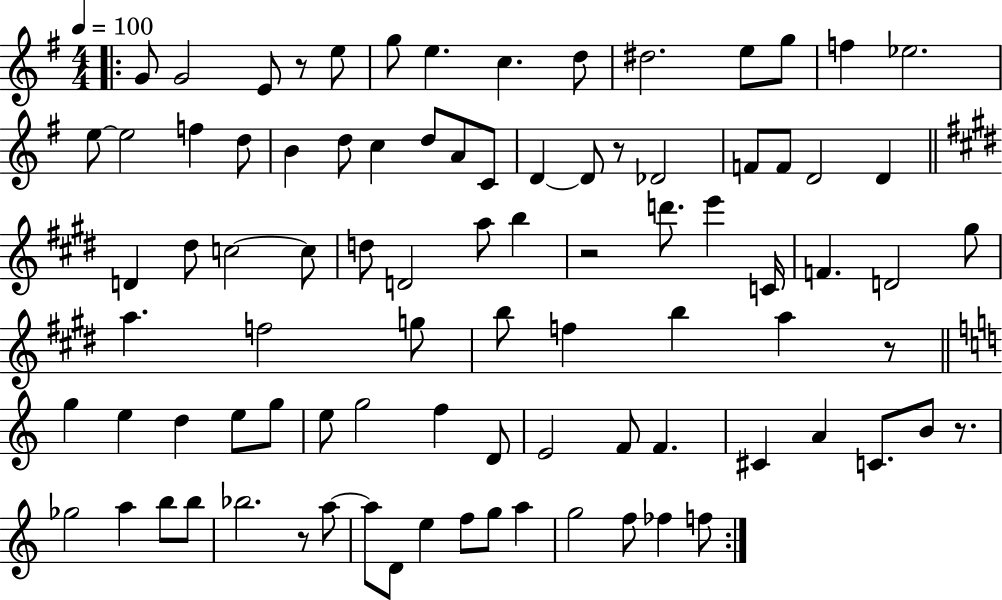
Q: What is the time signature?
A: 4/4